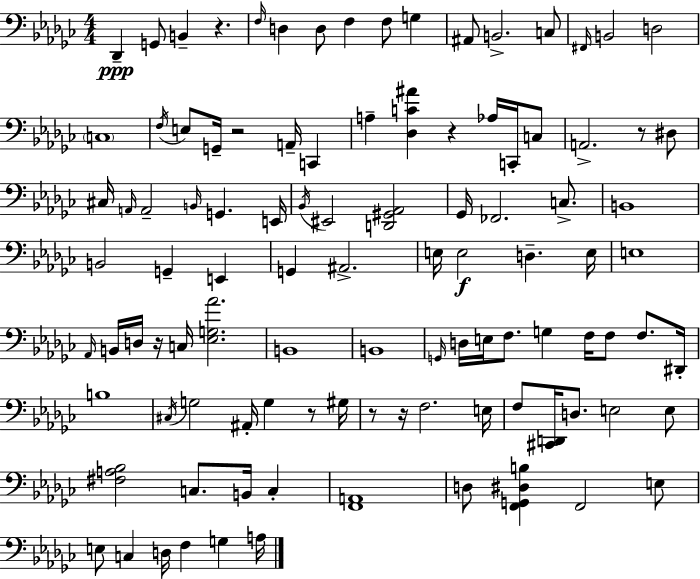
{
  \clef bass
  \numericTimeSignature
  \time 4/4
  \key ees \minor
  des,4--\ppp g,8 b,4-- r4. | \grace { f16 } d4 d8 f4 f8 g4 | ais,8 b,2.-> c8 | \grace { fis,16 } b,2 d2 | \break \parenthesize c1 | \acciaccatura { f16 } e8 g,16-- r2 a,16-- c,4 | a4-- <des c' ais'>4 r4 aes16 c,16-. c8 | a,2.-> r8 dis8 | \break cis16 \grace { a,16 } a,2-- \grace { b,16 } g,4. e,16 | \acciaccatura { bes,16 } eis,2 <d, gis, aes,>2 | ges,16 fes,2. c8.-> | b,1 | \break b,2 g,4-- e,4 | g,4 ais,2.-> | e16 e2\f d4.-- e16 | e1 | \break \grace { aes,16 } b,16 d16 r16 c16 <ees g aes'>2. | b,1 | b,1 | \grace { g,16 } d16 e16 f8. g4 f16 f8 f8. dis,16-. | \break b1 | \acciaccatura { cis16 } g2 ais,16-. g4 r8 gis16 | r8 r16 f2. e16 | f8 <cis, d,>16 d8. e2 e8 | \break <fis a bes>2 c8. b,16 c4-. | <f, a,>1 | d8 <f, g, dis b>4 f,2 e8 | e8 c4 d16 f4 g4 a16 | \break \bar "|."
}